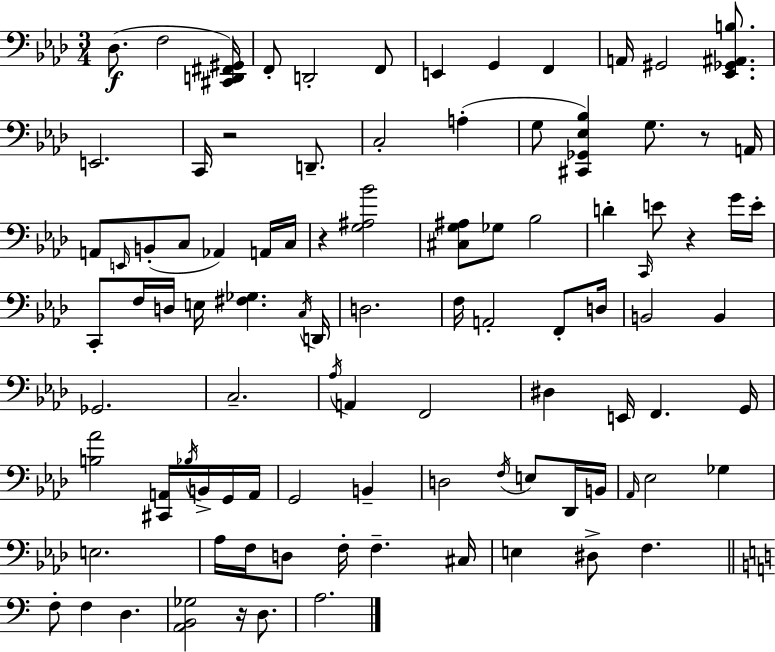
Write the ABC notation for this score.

X:1
T:
M:3/4
L:1/8
K:Ab clef=bass
(!f!D,3/2 F,4 [^C,,=D,,^F,,^G,,]/2) | .F,, .=D,,4 F,, | =E,,2 G,,2 F,,2 | =A,,/2 ^G,,4 [E,,_G,,^A,,=B,]3/2 |
=E,,6 | C,,/2 z4 !tenuto!=D,,3/2 | .C,4 (.=A,2 | G, [^C,,_G,,E,B,]2) =G,3/2 z =A,,/2 |
=A,, {=E,,/2} (.=B,, C, _A,,2) =A,,/2 C,/2 | z2 [G,^A,B]4 | [^C,G,^A,] _G, B,4 | .=D2 {C,,/2} =E z2 G/2 .=E/2 |
.C,, F,/2 =D,/2 =E,/2 [^F,_G,]3 {/C,/2} =D,,/2 | =D,6 | F,/2 .=A,,4 .F,, =D,/2 | =B,,4 =B,,2 |
_G,,6 | !tenuto!C,6 | {/A,/2} =A,,2 F,,4 | ^D,2 =E,,/2 F,,3 G,,/2 |
[=B,A]4 [^C,,=A,,]/2 {/_B,/2} !accent!=B,,/2 G,,/2 =A,,/2 | G,,4 !tenuto!=B,,2 | =D,4 {/F,/2} =E, _D,,/2 =B,,/2 | {A,,/2} E,4 _G,2 |
=E,6 | A,/2 F,/2 =D, .F,/2 !tenuto!F,3 ^C,/2 | =E,2 !accent!^D, F,3 ||
K:Am clef=bass
.F, F,2 D,3 | [A,,B,,_G,]4 z/2 D,3/2 | A,6 |]